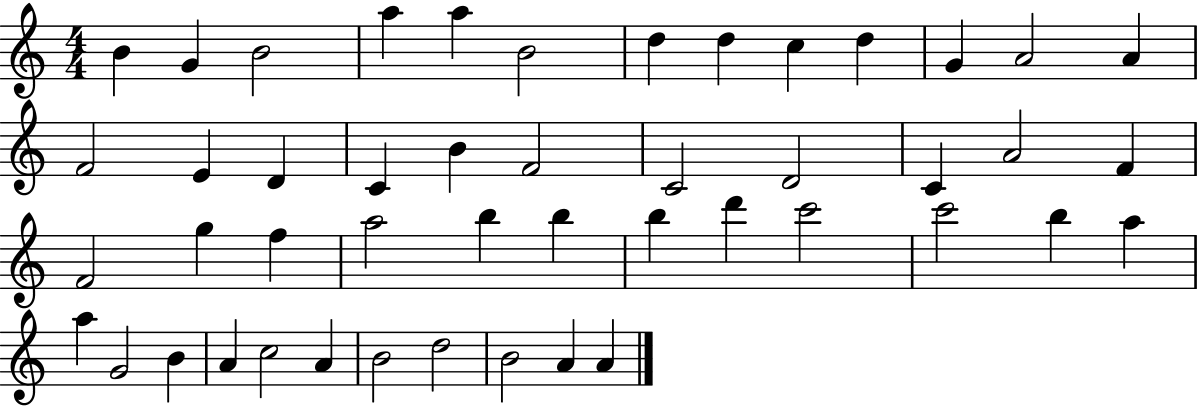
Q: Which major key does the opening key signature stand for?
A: C major